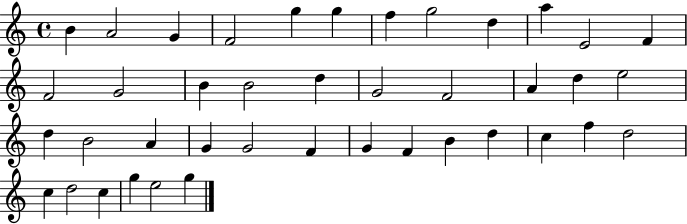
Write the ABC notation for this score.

X:1
T:
M:C
L:1/8
K:C
B2 A4 G2 | F4 g2 g2 | f2 g4 d2 | a2 E4 F2 |
F4 G4 | B2 B4 d2 | G4 F4 | A2 d2 e4 |
d2 B4 A2 | G2 G4 F2 | G2 F2 B2 d2 | c2 f2 d4 |
c2 d4 c2 | g2 e4 g2 |]